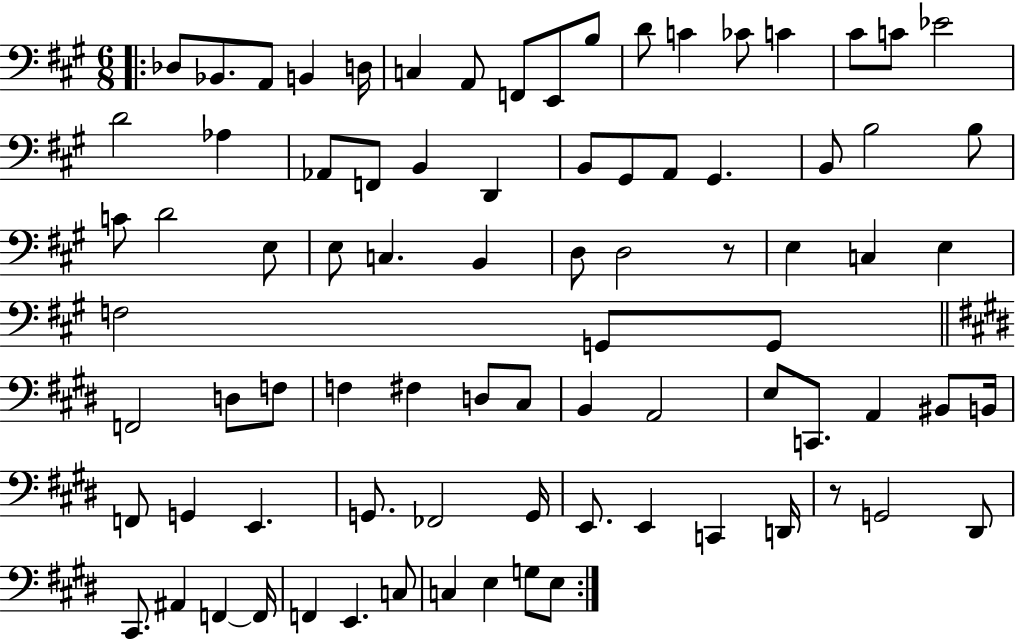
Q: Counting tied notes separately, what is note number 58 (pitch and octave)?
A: B2